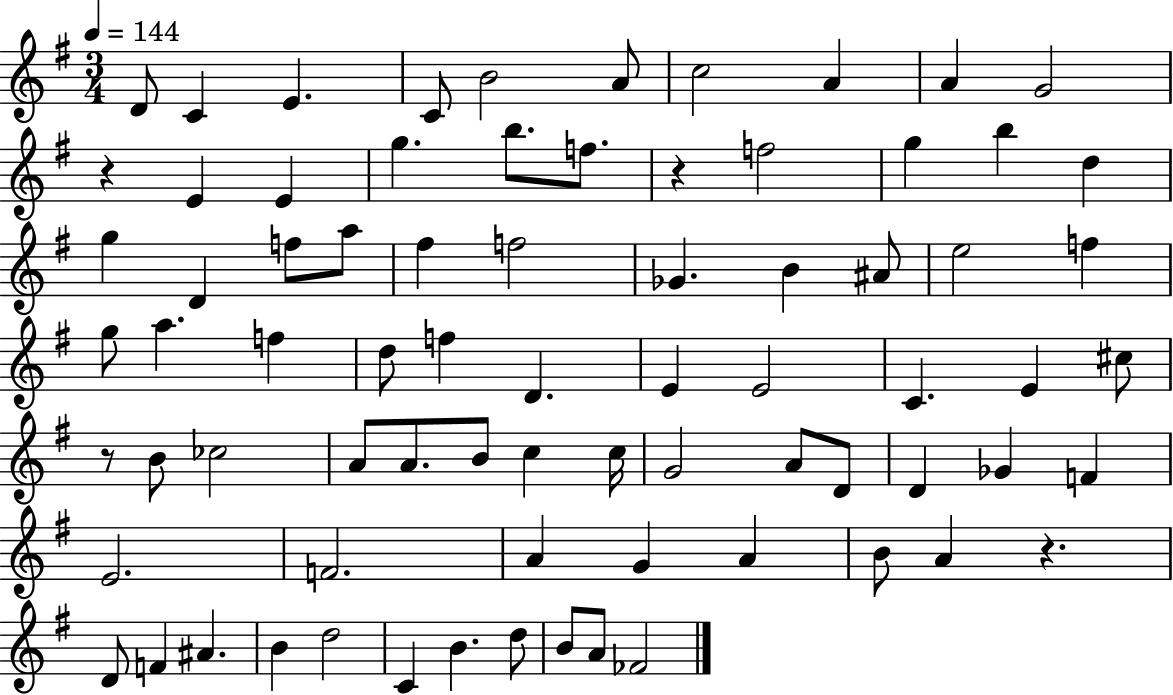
D4/e C4/q E4/q. C4/e B4/h A4/e C5/h A4/q A4/q G4/h R/q E4/q E4/q G5/q. B5/e. F5/e. R/q F5/h G5/q B5/q D5/q G5/q D4/q F5/e A5/e F#5/q F5/h Gb4/q. B4/q A#4/e E5/h F5/q G5/e A5/q. F5/q D5/e F5/q D4/q. E4/q E4/h C4/q. E4/q C#5/e R/e B4/e Cb5/h A4/e A4/e. B4/e C5/q C5/s G4/h A4/e D4/e D4/q Gb4/q F4/q E4/h. F4/h. A4/q G4/q A4/q B4/e A4/q R/q. D4/e F4/q A#4/q. B4/q D5/h C4/q B4/q. D5/e B4/e A4/e Fb4/h